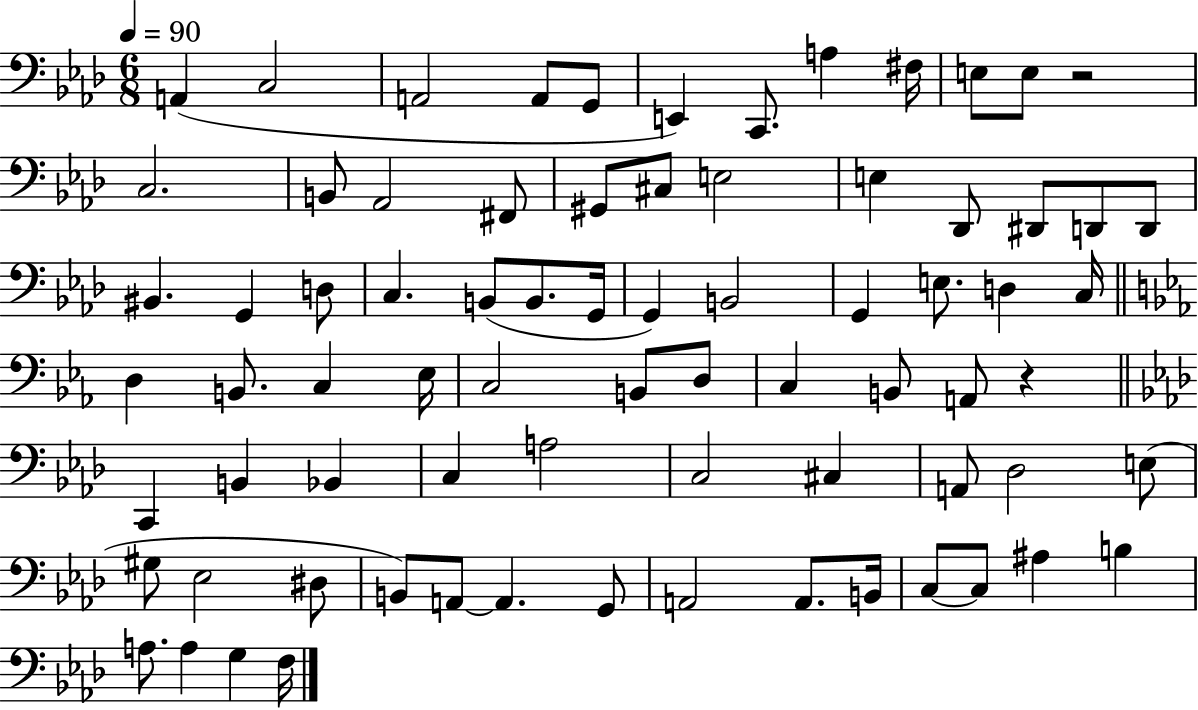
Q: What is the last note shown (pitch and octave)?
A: F3